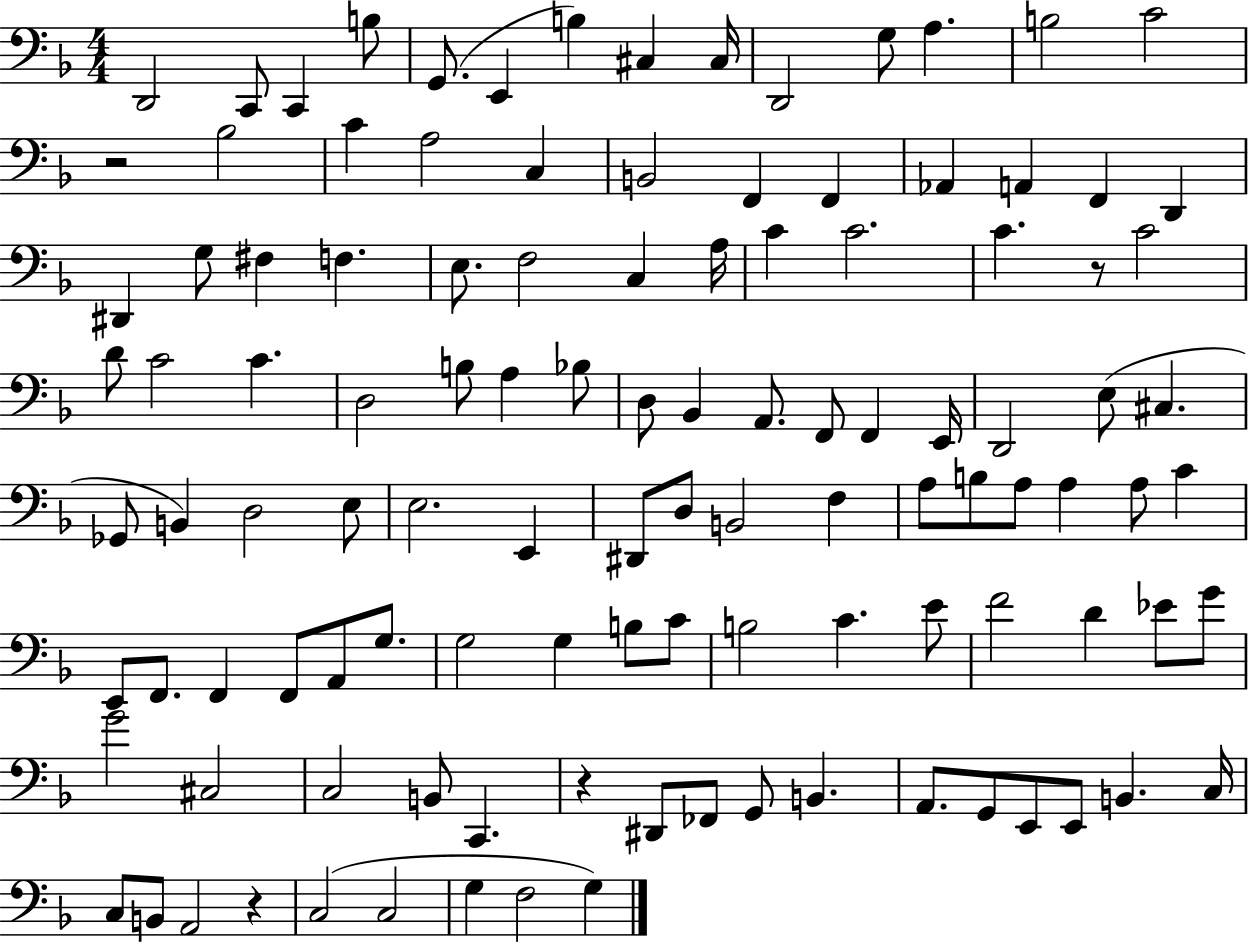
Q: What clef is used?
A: bass